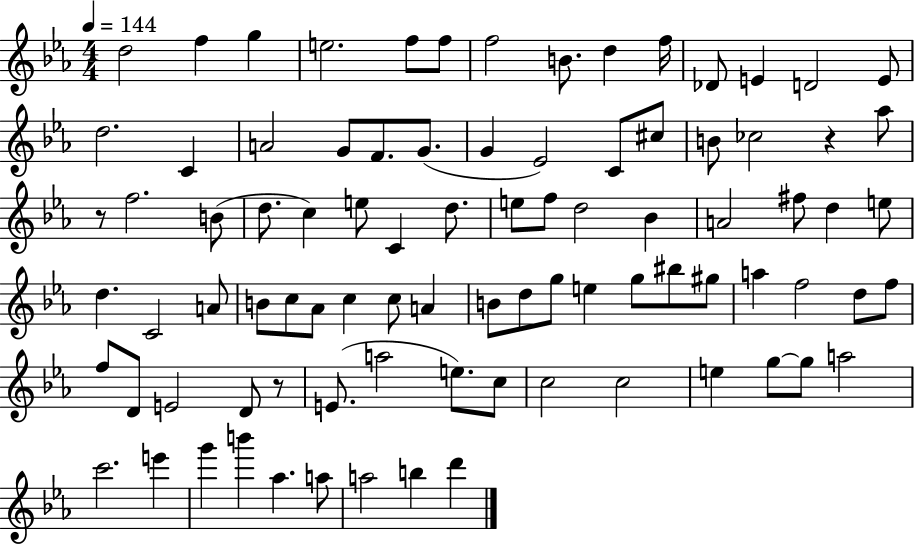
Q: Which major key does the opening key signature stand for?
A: Eb major